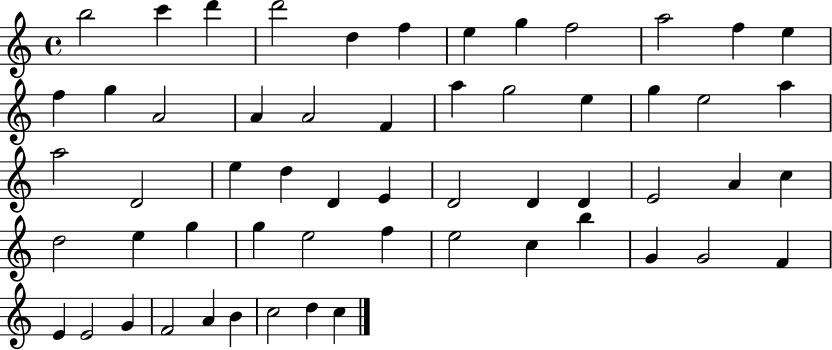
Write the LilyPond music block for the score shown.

{
  \clef treble
  \time 4/4
  \defaultTimeSignature
  \key c \major
  b''2 c'''4 d'''4 | d'''2 d''4 f''4 | e''4 g''4 f''2 | a''2 f''4 e''4 | \break f''4 g''4 a'2 | a'4 a'2 f'4 | a''4 g''2 e''4 | g''4 e''2 a''4 | \break a''2 d'2 | e''4 d''4 d'4 e'4 | d'2 d'4 d'4 | e'2 a'4 c''4 | \break d''2 e''4 g''4 | g''4 e''2 f''4 | e''2 c''4 b''4 | g'4 g'2 f'4 | \break e'4 e'2 g'4 | f'2 a'4 b'4 | c''2 d''4 c''4 | \bar "|."
}